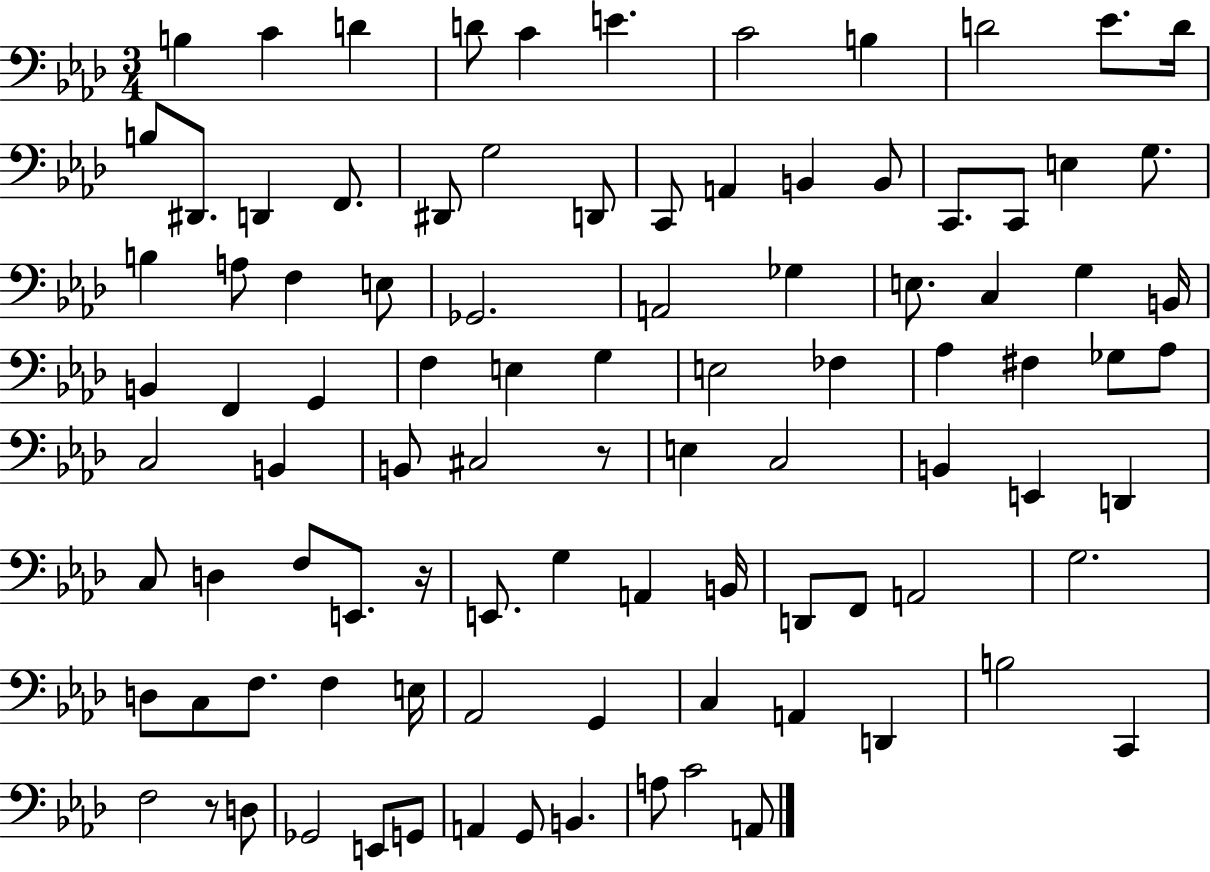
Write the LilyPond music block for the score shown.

{
  \clef bass
  \numericTimeSignature
  \time 3/4
  \key aes \major
  b4 c'4 d'4 | d'8 c'4 e'4. | c'2 b4 | d'2 ees'8. d'16 | \break b8 dis,8. d,4 f,8. | dis,8 g2 d,8 | c,8 a,4 b,4 b,8 | c,8. c,8 e4 g8. | \break b4 a8 f4 e8 | ges,2. | a,2 ges4 | e8. c4 g4 b,16 | \break b,4 f,4 g,4 | f4 e4 g4 | e2 fes4 | aes4 fis4 ges8 aes8 | \break c2 b,4 | b,8 cis2 r8 | e4 c2 | b,4 e,4 d,4 | \break c8 d4 f8 e,8. r16 | e,8. g4 a,4 b,16 | d,8 f,8 a,2 | g2. | \break d8 c8 f8. f4 e16 | aes,2 g,4 | c4 a,4 d,4 | b2 c,4 | \break f2 r8 d8 | ges,2 e,8 g,8 | a,4 g,8 b,4. | a8 c'2 a,8 | \break \bar "|."
}